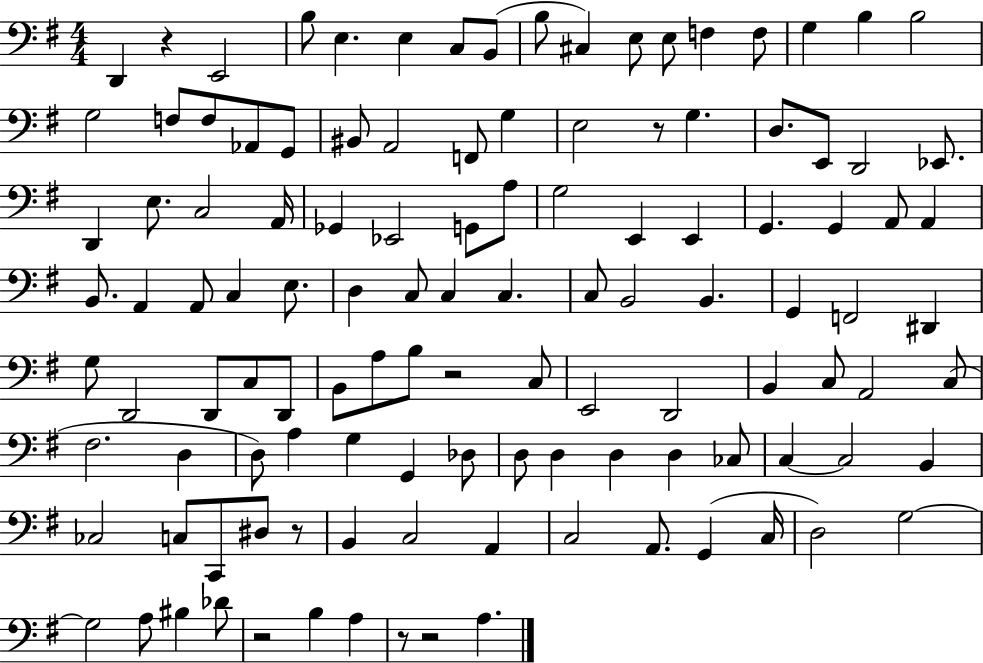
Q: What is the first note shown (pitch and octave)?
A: D2